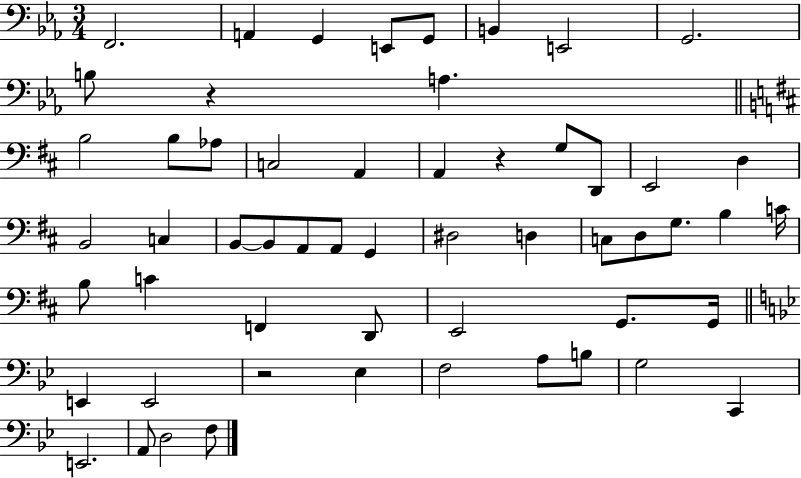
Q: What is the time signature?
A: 3/4